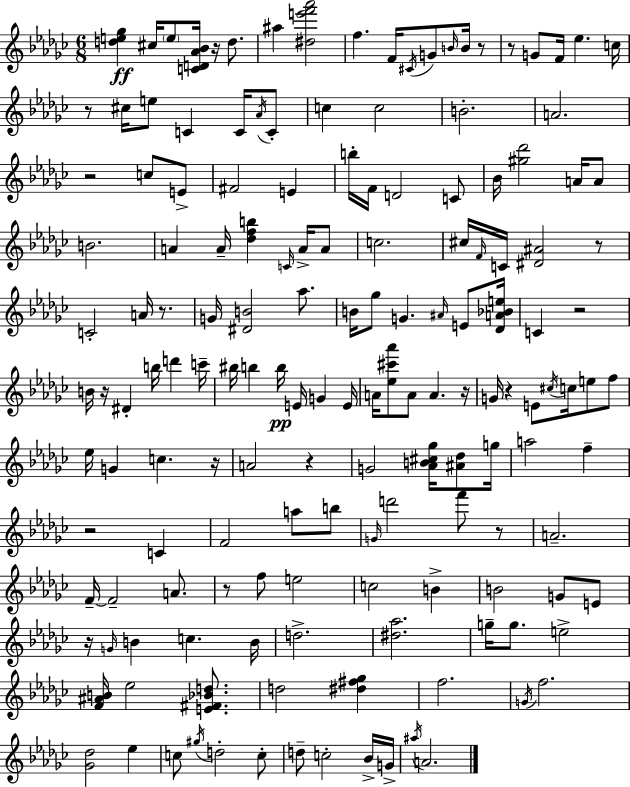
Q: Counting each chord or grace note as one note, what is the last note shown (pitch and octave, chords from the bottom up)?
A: A4